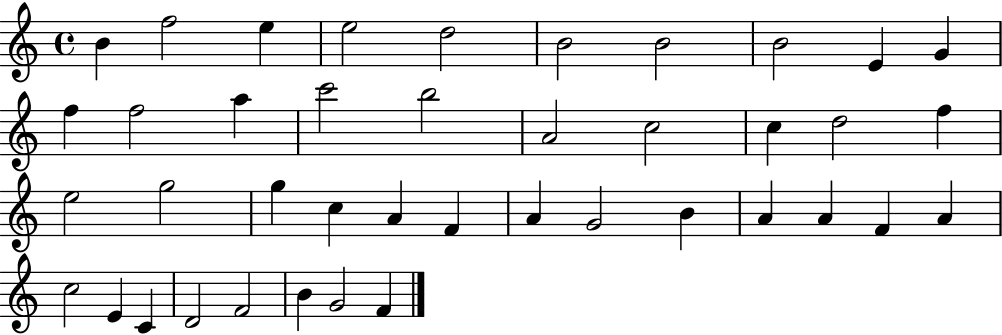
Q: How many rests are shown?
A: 0